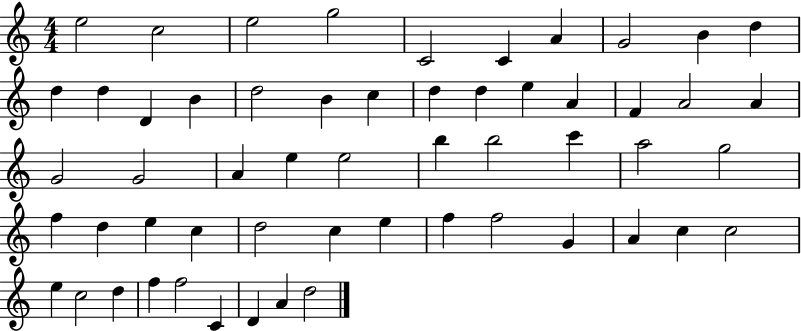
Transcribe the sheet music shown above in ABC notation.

X:1
T:
M:4/4
L:1/8
K:C
e4 c4 | e4 g4 | C4 C2 A2 | G4 B2 d2 |
d2 d2 D2 B2 | d4 B2 c2 | d2 d2 e2 A2 | F2 A4 A2 |
G4 G4 | A2 e2 e4 | b2 b4 c'2 | a4 g4 |
f2 d2 e2 c2 | d4 c2 e2 | f2 f4 G2 | A2 c2 c4 |
e2 c4 d2 | f2 f4 C2 | D2 A2 d4 |]